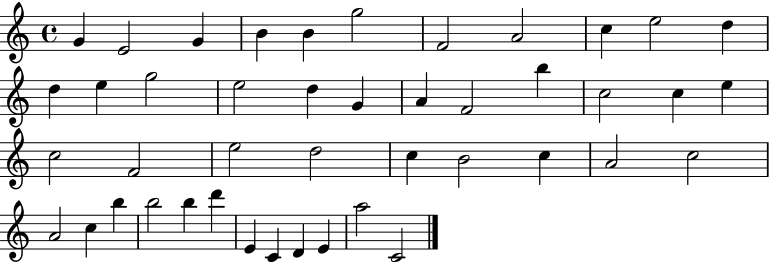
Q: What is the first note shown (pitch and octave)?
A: G4